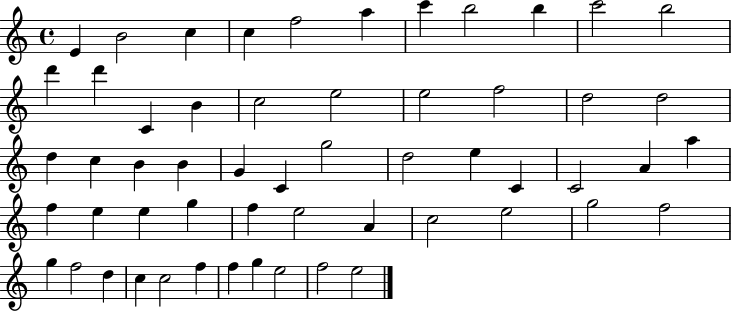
E4/q B4/h C5/q C5/q F5/h A5/q C6/q B5/h B5/q C6/h B5/h D6/q D6/q C4/q B4/q C5/h E5/h E5/h F5/h D5/h D5/h D5/q C5/q B4/q B4/q G4/q C4/q G5/h D5/h E5/q C4/q C4/h A4/q A5/q F5/q E5/q E5/q G5/q F5/q E5/h A4/q C5/h E5/h G5/h F5/h G5/q F5/h D5/q C5/q C5/h F5/q F5/q G5/q E5/h F5/h E5/h